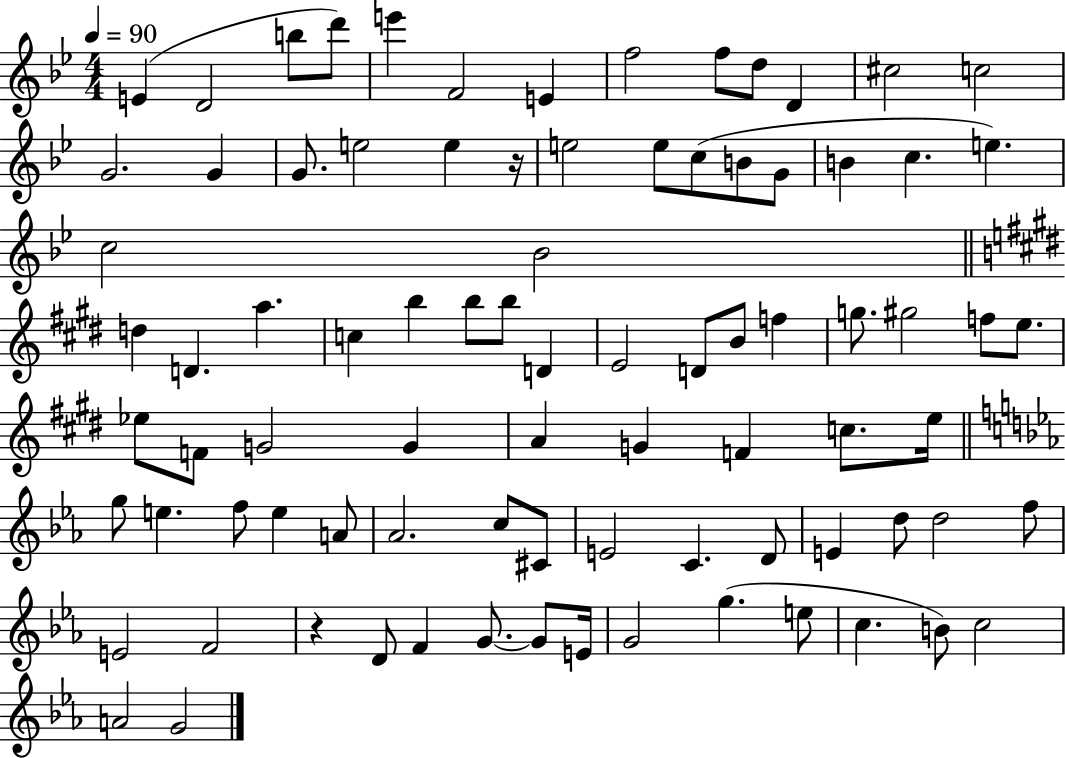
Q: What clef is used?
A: treble